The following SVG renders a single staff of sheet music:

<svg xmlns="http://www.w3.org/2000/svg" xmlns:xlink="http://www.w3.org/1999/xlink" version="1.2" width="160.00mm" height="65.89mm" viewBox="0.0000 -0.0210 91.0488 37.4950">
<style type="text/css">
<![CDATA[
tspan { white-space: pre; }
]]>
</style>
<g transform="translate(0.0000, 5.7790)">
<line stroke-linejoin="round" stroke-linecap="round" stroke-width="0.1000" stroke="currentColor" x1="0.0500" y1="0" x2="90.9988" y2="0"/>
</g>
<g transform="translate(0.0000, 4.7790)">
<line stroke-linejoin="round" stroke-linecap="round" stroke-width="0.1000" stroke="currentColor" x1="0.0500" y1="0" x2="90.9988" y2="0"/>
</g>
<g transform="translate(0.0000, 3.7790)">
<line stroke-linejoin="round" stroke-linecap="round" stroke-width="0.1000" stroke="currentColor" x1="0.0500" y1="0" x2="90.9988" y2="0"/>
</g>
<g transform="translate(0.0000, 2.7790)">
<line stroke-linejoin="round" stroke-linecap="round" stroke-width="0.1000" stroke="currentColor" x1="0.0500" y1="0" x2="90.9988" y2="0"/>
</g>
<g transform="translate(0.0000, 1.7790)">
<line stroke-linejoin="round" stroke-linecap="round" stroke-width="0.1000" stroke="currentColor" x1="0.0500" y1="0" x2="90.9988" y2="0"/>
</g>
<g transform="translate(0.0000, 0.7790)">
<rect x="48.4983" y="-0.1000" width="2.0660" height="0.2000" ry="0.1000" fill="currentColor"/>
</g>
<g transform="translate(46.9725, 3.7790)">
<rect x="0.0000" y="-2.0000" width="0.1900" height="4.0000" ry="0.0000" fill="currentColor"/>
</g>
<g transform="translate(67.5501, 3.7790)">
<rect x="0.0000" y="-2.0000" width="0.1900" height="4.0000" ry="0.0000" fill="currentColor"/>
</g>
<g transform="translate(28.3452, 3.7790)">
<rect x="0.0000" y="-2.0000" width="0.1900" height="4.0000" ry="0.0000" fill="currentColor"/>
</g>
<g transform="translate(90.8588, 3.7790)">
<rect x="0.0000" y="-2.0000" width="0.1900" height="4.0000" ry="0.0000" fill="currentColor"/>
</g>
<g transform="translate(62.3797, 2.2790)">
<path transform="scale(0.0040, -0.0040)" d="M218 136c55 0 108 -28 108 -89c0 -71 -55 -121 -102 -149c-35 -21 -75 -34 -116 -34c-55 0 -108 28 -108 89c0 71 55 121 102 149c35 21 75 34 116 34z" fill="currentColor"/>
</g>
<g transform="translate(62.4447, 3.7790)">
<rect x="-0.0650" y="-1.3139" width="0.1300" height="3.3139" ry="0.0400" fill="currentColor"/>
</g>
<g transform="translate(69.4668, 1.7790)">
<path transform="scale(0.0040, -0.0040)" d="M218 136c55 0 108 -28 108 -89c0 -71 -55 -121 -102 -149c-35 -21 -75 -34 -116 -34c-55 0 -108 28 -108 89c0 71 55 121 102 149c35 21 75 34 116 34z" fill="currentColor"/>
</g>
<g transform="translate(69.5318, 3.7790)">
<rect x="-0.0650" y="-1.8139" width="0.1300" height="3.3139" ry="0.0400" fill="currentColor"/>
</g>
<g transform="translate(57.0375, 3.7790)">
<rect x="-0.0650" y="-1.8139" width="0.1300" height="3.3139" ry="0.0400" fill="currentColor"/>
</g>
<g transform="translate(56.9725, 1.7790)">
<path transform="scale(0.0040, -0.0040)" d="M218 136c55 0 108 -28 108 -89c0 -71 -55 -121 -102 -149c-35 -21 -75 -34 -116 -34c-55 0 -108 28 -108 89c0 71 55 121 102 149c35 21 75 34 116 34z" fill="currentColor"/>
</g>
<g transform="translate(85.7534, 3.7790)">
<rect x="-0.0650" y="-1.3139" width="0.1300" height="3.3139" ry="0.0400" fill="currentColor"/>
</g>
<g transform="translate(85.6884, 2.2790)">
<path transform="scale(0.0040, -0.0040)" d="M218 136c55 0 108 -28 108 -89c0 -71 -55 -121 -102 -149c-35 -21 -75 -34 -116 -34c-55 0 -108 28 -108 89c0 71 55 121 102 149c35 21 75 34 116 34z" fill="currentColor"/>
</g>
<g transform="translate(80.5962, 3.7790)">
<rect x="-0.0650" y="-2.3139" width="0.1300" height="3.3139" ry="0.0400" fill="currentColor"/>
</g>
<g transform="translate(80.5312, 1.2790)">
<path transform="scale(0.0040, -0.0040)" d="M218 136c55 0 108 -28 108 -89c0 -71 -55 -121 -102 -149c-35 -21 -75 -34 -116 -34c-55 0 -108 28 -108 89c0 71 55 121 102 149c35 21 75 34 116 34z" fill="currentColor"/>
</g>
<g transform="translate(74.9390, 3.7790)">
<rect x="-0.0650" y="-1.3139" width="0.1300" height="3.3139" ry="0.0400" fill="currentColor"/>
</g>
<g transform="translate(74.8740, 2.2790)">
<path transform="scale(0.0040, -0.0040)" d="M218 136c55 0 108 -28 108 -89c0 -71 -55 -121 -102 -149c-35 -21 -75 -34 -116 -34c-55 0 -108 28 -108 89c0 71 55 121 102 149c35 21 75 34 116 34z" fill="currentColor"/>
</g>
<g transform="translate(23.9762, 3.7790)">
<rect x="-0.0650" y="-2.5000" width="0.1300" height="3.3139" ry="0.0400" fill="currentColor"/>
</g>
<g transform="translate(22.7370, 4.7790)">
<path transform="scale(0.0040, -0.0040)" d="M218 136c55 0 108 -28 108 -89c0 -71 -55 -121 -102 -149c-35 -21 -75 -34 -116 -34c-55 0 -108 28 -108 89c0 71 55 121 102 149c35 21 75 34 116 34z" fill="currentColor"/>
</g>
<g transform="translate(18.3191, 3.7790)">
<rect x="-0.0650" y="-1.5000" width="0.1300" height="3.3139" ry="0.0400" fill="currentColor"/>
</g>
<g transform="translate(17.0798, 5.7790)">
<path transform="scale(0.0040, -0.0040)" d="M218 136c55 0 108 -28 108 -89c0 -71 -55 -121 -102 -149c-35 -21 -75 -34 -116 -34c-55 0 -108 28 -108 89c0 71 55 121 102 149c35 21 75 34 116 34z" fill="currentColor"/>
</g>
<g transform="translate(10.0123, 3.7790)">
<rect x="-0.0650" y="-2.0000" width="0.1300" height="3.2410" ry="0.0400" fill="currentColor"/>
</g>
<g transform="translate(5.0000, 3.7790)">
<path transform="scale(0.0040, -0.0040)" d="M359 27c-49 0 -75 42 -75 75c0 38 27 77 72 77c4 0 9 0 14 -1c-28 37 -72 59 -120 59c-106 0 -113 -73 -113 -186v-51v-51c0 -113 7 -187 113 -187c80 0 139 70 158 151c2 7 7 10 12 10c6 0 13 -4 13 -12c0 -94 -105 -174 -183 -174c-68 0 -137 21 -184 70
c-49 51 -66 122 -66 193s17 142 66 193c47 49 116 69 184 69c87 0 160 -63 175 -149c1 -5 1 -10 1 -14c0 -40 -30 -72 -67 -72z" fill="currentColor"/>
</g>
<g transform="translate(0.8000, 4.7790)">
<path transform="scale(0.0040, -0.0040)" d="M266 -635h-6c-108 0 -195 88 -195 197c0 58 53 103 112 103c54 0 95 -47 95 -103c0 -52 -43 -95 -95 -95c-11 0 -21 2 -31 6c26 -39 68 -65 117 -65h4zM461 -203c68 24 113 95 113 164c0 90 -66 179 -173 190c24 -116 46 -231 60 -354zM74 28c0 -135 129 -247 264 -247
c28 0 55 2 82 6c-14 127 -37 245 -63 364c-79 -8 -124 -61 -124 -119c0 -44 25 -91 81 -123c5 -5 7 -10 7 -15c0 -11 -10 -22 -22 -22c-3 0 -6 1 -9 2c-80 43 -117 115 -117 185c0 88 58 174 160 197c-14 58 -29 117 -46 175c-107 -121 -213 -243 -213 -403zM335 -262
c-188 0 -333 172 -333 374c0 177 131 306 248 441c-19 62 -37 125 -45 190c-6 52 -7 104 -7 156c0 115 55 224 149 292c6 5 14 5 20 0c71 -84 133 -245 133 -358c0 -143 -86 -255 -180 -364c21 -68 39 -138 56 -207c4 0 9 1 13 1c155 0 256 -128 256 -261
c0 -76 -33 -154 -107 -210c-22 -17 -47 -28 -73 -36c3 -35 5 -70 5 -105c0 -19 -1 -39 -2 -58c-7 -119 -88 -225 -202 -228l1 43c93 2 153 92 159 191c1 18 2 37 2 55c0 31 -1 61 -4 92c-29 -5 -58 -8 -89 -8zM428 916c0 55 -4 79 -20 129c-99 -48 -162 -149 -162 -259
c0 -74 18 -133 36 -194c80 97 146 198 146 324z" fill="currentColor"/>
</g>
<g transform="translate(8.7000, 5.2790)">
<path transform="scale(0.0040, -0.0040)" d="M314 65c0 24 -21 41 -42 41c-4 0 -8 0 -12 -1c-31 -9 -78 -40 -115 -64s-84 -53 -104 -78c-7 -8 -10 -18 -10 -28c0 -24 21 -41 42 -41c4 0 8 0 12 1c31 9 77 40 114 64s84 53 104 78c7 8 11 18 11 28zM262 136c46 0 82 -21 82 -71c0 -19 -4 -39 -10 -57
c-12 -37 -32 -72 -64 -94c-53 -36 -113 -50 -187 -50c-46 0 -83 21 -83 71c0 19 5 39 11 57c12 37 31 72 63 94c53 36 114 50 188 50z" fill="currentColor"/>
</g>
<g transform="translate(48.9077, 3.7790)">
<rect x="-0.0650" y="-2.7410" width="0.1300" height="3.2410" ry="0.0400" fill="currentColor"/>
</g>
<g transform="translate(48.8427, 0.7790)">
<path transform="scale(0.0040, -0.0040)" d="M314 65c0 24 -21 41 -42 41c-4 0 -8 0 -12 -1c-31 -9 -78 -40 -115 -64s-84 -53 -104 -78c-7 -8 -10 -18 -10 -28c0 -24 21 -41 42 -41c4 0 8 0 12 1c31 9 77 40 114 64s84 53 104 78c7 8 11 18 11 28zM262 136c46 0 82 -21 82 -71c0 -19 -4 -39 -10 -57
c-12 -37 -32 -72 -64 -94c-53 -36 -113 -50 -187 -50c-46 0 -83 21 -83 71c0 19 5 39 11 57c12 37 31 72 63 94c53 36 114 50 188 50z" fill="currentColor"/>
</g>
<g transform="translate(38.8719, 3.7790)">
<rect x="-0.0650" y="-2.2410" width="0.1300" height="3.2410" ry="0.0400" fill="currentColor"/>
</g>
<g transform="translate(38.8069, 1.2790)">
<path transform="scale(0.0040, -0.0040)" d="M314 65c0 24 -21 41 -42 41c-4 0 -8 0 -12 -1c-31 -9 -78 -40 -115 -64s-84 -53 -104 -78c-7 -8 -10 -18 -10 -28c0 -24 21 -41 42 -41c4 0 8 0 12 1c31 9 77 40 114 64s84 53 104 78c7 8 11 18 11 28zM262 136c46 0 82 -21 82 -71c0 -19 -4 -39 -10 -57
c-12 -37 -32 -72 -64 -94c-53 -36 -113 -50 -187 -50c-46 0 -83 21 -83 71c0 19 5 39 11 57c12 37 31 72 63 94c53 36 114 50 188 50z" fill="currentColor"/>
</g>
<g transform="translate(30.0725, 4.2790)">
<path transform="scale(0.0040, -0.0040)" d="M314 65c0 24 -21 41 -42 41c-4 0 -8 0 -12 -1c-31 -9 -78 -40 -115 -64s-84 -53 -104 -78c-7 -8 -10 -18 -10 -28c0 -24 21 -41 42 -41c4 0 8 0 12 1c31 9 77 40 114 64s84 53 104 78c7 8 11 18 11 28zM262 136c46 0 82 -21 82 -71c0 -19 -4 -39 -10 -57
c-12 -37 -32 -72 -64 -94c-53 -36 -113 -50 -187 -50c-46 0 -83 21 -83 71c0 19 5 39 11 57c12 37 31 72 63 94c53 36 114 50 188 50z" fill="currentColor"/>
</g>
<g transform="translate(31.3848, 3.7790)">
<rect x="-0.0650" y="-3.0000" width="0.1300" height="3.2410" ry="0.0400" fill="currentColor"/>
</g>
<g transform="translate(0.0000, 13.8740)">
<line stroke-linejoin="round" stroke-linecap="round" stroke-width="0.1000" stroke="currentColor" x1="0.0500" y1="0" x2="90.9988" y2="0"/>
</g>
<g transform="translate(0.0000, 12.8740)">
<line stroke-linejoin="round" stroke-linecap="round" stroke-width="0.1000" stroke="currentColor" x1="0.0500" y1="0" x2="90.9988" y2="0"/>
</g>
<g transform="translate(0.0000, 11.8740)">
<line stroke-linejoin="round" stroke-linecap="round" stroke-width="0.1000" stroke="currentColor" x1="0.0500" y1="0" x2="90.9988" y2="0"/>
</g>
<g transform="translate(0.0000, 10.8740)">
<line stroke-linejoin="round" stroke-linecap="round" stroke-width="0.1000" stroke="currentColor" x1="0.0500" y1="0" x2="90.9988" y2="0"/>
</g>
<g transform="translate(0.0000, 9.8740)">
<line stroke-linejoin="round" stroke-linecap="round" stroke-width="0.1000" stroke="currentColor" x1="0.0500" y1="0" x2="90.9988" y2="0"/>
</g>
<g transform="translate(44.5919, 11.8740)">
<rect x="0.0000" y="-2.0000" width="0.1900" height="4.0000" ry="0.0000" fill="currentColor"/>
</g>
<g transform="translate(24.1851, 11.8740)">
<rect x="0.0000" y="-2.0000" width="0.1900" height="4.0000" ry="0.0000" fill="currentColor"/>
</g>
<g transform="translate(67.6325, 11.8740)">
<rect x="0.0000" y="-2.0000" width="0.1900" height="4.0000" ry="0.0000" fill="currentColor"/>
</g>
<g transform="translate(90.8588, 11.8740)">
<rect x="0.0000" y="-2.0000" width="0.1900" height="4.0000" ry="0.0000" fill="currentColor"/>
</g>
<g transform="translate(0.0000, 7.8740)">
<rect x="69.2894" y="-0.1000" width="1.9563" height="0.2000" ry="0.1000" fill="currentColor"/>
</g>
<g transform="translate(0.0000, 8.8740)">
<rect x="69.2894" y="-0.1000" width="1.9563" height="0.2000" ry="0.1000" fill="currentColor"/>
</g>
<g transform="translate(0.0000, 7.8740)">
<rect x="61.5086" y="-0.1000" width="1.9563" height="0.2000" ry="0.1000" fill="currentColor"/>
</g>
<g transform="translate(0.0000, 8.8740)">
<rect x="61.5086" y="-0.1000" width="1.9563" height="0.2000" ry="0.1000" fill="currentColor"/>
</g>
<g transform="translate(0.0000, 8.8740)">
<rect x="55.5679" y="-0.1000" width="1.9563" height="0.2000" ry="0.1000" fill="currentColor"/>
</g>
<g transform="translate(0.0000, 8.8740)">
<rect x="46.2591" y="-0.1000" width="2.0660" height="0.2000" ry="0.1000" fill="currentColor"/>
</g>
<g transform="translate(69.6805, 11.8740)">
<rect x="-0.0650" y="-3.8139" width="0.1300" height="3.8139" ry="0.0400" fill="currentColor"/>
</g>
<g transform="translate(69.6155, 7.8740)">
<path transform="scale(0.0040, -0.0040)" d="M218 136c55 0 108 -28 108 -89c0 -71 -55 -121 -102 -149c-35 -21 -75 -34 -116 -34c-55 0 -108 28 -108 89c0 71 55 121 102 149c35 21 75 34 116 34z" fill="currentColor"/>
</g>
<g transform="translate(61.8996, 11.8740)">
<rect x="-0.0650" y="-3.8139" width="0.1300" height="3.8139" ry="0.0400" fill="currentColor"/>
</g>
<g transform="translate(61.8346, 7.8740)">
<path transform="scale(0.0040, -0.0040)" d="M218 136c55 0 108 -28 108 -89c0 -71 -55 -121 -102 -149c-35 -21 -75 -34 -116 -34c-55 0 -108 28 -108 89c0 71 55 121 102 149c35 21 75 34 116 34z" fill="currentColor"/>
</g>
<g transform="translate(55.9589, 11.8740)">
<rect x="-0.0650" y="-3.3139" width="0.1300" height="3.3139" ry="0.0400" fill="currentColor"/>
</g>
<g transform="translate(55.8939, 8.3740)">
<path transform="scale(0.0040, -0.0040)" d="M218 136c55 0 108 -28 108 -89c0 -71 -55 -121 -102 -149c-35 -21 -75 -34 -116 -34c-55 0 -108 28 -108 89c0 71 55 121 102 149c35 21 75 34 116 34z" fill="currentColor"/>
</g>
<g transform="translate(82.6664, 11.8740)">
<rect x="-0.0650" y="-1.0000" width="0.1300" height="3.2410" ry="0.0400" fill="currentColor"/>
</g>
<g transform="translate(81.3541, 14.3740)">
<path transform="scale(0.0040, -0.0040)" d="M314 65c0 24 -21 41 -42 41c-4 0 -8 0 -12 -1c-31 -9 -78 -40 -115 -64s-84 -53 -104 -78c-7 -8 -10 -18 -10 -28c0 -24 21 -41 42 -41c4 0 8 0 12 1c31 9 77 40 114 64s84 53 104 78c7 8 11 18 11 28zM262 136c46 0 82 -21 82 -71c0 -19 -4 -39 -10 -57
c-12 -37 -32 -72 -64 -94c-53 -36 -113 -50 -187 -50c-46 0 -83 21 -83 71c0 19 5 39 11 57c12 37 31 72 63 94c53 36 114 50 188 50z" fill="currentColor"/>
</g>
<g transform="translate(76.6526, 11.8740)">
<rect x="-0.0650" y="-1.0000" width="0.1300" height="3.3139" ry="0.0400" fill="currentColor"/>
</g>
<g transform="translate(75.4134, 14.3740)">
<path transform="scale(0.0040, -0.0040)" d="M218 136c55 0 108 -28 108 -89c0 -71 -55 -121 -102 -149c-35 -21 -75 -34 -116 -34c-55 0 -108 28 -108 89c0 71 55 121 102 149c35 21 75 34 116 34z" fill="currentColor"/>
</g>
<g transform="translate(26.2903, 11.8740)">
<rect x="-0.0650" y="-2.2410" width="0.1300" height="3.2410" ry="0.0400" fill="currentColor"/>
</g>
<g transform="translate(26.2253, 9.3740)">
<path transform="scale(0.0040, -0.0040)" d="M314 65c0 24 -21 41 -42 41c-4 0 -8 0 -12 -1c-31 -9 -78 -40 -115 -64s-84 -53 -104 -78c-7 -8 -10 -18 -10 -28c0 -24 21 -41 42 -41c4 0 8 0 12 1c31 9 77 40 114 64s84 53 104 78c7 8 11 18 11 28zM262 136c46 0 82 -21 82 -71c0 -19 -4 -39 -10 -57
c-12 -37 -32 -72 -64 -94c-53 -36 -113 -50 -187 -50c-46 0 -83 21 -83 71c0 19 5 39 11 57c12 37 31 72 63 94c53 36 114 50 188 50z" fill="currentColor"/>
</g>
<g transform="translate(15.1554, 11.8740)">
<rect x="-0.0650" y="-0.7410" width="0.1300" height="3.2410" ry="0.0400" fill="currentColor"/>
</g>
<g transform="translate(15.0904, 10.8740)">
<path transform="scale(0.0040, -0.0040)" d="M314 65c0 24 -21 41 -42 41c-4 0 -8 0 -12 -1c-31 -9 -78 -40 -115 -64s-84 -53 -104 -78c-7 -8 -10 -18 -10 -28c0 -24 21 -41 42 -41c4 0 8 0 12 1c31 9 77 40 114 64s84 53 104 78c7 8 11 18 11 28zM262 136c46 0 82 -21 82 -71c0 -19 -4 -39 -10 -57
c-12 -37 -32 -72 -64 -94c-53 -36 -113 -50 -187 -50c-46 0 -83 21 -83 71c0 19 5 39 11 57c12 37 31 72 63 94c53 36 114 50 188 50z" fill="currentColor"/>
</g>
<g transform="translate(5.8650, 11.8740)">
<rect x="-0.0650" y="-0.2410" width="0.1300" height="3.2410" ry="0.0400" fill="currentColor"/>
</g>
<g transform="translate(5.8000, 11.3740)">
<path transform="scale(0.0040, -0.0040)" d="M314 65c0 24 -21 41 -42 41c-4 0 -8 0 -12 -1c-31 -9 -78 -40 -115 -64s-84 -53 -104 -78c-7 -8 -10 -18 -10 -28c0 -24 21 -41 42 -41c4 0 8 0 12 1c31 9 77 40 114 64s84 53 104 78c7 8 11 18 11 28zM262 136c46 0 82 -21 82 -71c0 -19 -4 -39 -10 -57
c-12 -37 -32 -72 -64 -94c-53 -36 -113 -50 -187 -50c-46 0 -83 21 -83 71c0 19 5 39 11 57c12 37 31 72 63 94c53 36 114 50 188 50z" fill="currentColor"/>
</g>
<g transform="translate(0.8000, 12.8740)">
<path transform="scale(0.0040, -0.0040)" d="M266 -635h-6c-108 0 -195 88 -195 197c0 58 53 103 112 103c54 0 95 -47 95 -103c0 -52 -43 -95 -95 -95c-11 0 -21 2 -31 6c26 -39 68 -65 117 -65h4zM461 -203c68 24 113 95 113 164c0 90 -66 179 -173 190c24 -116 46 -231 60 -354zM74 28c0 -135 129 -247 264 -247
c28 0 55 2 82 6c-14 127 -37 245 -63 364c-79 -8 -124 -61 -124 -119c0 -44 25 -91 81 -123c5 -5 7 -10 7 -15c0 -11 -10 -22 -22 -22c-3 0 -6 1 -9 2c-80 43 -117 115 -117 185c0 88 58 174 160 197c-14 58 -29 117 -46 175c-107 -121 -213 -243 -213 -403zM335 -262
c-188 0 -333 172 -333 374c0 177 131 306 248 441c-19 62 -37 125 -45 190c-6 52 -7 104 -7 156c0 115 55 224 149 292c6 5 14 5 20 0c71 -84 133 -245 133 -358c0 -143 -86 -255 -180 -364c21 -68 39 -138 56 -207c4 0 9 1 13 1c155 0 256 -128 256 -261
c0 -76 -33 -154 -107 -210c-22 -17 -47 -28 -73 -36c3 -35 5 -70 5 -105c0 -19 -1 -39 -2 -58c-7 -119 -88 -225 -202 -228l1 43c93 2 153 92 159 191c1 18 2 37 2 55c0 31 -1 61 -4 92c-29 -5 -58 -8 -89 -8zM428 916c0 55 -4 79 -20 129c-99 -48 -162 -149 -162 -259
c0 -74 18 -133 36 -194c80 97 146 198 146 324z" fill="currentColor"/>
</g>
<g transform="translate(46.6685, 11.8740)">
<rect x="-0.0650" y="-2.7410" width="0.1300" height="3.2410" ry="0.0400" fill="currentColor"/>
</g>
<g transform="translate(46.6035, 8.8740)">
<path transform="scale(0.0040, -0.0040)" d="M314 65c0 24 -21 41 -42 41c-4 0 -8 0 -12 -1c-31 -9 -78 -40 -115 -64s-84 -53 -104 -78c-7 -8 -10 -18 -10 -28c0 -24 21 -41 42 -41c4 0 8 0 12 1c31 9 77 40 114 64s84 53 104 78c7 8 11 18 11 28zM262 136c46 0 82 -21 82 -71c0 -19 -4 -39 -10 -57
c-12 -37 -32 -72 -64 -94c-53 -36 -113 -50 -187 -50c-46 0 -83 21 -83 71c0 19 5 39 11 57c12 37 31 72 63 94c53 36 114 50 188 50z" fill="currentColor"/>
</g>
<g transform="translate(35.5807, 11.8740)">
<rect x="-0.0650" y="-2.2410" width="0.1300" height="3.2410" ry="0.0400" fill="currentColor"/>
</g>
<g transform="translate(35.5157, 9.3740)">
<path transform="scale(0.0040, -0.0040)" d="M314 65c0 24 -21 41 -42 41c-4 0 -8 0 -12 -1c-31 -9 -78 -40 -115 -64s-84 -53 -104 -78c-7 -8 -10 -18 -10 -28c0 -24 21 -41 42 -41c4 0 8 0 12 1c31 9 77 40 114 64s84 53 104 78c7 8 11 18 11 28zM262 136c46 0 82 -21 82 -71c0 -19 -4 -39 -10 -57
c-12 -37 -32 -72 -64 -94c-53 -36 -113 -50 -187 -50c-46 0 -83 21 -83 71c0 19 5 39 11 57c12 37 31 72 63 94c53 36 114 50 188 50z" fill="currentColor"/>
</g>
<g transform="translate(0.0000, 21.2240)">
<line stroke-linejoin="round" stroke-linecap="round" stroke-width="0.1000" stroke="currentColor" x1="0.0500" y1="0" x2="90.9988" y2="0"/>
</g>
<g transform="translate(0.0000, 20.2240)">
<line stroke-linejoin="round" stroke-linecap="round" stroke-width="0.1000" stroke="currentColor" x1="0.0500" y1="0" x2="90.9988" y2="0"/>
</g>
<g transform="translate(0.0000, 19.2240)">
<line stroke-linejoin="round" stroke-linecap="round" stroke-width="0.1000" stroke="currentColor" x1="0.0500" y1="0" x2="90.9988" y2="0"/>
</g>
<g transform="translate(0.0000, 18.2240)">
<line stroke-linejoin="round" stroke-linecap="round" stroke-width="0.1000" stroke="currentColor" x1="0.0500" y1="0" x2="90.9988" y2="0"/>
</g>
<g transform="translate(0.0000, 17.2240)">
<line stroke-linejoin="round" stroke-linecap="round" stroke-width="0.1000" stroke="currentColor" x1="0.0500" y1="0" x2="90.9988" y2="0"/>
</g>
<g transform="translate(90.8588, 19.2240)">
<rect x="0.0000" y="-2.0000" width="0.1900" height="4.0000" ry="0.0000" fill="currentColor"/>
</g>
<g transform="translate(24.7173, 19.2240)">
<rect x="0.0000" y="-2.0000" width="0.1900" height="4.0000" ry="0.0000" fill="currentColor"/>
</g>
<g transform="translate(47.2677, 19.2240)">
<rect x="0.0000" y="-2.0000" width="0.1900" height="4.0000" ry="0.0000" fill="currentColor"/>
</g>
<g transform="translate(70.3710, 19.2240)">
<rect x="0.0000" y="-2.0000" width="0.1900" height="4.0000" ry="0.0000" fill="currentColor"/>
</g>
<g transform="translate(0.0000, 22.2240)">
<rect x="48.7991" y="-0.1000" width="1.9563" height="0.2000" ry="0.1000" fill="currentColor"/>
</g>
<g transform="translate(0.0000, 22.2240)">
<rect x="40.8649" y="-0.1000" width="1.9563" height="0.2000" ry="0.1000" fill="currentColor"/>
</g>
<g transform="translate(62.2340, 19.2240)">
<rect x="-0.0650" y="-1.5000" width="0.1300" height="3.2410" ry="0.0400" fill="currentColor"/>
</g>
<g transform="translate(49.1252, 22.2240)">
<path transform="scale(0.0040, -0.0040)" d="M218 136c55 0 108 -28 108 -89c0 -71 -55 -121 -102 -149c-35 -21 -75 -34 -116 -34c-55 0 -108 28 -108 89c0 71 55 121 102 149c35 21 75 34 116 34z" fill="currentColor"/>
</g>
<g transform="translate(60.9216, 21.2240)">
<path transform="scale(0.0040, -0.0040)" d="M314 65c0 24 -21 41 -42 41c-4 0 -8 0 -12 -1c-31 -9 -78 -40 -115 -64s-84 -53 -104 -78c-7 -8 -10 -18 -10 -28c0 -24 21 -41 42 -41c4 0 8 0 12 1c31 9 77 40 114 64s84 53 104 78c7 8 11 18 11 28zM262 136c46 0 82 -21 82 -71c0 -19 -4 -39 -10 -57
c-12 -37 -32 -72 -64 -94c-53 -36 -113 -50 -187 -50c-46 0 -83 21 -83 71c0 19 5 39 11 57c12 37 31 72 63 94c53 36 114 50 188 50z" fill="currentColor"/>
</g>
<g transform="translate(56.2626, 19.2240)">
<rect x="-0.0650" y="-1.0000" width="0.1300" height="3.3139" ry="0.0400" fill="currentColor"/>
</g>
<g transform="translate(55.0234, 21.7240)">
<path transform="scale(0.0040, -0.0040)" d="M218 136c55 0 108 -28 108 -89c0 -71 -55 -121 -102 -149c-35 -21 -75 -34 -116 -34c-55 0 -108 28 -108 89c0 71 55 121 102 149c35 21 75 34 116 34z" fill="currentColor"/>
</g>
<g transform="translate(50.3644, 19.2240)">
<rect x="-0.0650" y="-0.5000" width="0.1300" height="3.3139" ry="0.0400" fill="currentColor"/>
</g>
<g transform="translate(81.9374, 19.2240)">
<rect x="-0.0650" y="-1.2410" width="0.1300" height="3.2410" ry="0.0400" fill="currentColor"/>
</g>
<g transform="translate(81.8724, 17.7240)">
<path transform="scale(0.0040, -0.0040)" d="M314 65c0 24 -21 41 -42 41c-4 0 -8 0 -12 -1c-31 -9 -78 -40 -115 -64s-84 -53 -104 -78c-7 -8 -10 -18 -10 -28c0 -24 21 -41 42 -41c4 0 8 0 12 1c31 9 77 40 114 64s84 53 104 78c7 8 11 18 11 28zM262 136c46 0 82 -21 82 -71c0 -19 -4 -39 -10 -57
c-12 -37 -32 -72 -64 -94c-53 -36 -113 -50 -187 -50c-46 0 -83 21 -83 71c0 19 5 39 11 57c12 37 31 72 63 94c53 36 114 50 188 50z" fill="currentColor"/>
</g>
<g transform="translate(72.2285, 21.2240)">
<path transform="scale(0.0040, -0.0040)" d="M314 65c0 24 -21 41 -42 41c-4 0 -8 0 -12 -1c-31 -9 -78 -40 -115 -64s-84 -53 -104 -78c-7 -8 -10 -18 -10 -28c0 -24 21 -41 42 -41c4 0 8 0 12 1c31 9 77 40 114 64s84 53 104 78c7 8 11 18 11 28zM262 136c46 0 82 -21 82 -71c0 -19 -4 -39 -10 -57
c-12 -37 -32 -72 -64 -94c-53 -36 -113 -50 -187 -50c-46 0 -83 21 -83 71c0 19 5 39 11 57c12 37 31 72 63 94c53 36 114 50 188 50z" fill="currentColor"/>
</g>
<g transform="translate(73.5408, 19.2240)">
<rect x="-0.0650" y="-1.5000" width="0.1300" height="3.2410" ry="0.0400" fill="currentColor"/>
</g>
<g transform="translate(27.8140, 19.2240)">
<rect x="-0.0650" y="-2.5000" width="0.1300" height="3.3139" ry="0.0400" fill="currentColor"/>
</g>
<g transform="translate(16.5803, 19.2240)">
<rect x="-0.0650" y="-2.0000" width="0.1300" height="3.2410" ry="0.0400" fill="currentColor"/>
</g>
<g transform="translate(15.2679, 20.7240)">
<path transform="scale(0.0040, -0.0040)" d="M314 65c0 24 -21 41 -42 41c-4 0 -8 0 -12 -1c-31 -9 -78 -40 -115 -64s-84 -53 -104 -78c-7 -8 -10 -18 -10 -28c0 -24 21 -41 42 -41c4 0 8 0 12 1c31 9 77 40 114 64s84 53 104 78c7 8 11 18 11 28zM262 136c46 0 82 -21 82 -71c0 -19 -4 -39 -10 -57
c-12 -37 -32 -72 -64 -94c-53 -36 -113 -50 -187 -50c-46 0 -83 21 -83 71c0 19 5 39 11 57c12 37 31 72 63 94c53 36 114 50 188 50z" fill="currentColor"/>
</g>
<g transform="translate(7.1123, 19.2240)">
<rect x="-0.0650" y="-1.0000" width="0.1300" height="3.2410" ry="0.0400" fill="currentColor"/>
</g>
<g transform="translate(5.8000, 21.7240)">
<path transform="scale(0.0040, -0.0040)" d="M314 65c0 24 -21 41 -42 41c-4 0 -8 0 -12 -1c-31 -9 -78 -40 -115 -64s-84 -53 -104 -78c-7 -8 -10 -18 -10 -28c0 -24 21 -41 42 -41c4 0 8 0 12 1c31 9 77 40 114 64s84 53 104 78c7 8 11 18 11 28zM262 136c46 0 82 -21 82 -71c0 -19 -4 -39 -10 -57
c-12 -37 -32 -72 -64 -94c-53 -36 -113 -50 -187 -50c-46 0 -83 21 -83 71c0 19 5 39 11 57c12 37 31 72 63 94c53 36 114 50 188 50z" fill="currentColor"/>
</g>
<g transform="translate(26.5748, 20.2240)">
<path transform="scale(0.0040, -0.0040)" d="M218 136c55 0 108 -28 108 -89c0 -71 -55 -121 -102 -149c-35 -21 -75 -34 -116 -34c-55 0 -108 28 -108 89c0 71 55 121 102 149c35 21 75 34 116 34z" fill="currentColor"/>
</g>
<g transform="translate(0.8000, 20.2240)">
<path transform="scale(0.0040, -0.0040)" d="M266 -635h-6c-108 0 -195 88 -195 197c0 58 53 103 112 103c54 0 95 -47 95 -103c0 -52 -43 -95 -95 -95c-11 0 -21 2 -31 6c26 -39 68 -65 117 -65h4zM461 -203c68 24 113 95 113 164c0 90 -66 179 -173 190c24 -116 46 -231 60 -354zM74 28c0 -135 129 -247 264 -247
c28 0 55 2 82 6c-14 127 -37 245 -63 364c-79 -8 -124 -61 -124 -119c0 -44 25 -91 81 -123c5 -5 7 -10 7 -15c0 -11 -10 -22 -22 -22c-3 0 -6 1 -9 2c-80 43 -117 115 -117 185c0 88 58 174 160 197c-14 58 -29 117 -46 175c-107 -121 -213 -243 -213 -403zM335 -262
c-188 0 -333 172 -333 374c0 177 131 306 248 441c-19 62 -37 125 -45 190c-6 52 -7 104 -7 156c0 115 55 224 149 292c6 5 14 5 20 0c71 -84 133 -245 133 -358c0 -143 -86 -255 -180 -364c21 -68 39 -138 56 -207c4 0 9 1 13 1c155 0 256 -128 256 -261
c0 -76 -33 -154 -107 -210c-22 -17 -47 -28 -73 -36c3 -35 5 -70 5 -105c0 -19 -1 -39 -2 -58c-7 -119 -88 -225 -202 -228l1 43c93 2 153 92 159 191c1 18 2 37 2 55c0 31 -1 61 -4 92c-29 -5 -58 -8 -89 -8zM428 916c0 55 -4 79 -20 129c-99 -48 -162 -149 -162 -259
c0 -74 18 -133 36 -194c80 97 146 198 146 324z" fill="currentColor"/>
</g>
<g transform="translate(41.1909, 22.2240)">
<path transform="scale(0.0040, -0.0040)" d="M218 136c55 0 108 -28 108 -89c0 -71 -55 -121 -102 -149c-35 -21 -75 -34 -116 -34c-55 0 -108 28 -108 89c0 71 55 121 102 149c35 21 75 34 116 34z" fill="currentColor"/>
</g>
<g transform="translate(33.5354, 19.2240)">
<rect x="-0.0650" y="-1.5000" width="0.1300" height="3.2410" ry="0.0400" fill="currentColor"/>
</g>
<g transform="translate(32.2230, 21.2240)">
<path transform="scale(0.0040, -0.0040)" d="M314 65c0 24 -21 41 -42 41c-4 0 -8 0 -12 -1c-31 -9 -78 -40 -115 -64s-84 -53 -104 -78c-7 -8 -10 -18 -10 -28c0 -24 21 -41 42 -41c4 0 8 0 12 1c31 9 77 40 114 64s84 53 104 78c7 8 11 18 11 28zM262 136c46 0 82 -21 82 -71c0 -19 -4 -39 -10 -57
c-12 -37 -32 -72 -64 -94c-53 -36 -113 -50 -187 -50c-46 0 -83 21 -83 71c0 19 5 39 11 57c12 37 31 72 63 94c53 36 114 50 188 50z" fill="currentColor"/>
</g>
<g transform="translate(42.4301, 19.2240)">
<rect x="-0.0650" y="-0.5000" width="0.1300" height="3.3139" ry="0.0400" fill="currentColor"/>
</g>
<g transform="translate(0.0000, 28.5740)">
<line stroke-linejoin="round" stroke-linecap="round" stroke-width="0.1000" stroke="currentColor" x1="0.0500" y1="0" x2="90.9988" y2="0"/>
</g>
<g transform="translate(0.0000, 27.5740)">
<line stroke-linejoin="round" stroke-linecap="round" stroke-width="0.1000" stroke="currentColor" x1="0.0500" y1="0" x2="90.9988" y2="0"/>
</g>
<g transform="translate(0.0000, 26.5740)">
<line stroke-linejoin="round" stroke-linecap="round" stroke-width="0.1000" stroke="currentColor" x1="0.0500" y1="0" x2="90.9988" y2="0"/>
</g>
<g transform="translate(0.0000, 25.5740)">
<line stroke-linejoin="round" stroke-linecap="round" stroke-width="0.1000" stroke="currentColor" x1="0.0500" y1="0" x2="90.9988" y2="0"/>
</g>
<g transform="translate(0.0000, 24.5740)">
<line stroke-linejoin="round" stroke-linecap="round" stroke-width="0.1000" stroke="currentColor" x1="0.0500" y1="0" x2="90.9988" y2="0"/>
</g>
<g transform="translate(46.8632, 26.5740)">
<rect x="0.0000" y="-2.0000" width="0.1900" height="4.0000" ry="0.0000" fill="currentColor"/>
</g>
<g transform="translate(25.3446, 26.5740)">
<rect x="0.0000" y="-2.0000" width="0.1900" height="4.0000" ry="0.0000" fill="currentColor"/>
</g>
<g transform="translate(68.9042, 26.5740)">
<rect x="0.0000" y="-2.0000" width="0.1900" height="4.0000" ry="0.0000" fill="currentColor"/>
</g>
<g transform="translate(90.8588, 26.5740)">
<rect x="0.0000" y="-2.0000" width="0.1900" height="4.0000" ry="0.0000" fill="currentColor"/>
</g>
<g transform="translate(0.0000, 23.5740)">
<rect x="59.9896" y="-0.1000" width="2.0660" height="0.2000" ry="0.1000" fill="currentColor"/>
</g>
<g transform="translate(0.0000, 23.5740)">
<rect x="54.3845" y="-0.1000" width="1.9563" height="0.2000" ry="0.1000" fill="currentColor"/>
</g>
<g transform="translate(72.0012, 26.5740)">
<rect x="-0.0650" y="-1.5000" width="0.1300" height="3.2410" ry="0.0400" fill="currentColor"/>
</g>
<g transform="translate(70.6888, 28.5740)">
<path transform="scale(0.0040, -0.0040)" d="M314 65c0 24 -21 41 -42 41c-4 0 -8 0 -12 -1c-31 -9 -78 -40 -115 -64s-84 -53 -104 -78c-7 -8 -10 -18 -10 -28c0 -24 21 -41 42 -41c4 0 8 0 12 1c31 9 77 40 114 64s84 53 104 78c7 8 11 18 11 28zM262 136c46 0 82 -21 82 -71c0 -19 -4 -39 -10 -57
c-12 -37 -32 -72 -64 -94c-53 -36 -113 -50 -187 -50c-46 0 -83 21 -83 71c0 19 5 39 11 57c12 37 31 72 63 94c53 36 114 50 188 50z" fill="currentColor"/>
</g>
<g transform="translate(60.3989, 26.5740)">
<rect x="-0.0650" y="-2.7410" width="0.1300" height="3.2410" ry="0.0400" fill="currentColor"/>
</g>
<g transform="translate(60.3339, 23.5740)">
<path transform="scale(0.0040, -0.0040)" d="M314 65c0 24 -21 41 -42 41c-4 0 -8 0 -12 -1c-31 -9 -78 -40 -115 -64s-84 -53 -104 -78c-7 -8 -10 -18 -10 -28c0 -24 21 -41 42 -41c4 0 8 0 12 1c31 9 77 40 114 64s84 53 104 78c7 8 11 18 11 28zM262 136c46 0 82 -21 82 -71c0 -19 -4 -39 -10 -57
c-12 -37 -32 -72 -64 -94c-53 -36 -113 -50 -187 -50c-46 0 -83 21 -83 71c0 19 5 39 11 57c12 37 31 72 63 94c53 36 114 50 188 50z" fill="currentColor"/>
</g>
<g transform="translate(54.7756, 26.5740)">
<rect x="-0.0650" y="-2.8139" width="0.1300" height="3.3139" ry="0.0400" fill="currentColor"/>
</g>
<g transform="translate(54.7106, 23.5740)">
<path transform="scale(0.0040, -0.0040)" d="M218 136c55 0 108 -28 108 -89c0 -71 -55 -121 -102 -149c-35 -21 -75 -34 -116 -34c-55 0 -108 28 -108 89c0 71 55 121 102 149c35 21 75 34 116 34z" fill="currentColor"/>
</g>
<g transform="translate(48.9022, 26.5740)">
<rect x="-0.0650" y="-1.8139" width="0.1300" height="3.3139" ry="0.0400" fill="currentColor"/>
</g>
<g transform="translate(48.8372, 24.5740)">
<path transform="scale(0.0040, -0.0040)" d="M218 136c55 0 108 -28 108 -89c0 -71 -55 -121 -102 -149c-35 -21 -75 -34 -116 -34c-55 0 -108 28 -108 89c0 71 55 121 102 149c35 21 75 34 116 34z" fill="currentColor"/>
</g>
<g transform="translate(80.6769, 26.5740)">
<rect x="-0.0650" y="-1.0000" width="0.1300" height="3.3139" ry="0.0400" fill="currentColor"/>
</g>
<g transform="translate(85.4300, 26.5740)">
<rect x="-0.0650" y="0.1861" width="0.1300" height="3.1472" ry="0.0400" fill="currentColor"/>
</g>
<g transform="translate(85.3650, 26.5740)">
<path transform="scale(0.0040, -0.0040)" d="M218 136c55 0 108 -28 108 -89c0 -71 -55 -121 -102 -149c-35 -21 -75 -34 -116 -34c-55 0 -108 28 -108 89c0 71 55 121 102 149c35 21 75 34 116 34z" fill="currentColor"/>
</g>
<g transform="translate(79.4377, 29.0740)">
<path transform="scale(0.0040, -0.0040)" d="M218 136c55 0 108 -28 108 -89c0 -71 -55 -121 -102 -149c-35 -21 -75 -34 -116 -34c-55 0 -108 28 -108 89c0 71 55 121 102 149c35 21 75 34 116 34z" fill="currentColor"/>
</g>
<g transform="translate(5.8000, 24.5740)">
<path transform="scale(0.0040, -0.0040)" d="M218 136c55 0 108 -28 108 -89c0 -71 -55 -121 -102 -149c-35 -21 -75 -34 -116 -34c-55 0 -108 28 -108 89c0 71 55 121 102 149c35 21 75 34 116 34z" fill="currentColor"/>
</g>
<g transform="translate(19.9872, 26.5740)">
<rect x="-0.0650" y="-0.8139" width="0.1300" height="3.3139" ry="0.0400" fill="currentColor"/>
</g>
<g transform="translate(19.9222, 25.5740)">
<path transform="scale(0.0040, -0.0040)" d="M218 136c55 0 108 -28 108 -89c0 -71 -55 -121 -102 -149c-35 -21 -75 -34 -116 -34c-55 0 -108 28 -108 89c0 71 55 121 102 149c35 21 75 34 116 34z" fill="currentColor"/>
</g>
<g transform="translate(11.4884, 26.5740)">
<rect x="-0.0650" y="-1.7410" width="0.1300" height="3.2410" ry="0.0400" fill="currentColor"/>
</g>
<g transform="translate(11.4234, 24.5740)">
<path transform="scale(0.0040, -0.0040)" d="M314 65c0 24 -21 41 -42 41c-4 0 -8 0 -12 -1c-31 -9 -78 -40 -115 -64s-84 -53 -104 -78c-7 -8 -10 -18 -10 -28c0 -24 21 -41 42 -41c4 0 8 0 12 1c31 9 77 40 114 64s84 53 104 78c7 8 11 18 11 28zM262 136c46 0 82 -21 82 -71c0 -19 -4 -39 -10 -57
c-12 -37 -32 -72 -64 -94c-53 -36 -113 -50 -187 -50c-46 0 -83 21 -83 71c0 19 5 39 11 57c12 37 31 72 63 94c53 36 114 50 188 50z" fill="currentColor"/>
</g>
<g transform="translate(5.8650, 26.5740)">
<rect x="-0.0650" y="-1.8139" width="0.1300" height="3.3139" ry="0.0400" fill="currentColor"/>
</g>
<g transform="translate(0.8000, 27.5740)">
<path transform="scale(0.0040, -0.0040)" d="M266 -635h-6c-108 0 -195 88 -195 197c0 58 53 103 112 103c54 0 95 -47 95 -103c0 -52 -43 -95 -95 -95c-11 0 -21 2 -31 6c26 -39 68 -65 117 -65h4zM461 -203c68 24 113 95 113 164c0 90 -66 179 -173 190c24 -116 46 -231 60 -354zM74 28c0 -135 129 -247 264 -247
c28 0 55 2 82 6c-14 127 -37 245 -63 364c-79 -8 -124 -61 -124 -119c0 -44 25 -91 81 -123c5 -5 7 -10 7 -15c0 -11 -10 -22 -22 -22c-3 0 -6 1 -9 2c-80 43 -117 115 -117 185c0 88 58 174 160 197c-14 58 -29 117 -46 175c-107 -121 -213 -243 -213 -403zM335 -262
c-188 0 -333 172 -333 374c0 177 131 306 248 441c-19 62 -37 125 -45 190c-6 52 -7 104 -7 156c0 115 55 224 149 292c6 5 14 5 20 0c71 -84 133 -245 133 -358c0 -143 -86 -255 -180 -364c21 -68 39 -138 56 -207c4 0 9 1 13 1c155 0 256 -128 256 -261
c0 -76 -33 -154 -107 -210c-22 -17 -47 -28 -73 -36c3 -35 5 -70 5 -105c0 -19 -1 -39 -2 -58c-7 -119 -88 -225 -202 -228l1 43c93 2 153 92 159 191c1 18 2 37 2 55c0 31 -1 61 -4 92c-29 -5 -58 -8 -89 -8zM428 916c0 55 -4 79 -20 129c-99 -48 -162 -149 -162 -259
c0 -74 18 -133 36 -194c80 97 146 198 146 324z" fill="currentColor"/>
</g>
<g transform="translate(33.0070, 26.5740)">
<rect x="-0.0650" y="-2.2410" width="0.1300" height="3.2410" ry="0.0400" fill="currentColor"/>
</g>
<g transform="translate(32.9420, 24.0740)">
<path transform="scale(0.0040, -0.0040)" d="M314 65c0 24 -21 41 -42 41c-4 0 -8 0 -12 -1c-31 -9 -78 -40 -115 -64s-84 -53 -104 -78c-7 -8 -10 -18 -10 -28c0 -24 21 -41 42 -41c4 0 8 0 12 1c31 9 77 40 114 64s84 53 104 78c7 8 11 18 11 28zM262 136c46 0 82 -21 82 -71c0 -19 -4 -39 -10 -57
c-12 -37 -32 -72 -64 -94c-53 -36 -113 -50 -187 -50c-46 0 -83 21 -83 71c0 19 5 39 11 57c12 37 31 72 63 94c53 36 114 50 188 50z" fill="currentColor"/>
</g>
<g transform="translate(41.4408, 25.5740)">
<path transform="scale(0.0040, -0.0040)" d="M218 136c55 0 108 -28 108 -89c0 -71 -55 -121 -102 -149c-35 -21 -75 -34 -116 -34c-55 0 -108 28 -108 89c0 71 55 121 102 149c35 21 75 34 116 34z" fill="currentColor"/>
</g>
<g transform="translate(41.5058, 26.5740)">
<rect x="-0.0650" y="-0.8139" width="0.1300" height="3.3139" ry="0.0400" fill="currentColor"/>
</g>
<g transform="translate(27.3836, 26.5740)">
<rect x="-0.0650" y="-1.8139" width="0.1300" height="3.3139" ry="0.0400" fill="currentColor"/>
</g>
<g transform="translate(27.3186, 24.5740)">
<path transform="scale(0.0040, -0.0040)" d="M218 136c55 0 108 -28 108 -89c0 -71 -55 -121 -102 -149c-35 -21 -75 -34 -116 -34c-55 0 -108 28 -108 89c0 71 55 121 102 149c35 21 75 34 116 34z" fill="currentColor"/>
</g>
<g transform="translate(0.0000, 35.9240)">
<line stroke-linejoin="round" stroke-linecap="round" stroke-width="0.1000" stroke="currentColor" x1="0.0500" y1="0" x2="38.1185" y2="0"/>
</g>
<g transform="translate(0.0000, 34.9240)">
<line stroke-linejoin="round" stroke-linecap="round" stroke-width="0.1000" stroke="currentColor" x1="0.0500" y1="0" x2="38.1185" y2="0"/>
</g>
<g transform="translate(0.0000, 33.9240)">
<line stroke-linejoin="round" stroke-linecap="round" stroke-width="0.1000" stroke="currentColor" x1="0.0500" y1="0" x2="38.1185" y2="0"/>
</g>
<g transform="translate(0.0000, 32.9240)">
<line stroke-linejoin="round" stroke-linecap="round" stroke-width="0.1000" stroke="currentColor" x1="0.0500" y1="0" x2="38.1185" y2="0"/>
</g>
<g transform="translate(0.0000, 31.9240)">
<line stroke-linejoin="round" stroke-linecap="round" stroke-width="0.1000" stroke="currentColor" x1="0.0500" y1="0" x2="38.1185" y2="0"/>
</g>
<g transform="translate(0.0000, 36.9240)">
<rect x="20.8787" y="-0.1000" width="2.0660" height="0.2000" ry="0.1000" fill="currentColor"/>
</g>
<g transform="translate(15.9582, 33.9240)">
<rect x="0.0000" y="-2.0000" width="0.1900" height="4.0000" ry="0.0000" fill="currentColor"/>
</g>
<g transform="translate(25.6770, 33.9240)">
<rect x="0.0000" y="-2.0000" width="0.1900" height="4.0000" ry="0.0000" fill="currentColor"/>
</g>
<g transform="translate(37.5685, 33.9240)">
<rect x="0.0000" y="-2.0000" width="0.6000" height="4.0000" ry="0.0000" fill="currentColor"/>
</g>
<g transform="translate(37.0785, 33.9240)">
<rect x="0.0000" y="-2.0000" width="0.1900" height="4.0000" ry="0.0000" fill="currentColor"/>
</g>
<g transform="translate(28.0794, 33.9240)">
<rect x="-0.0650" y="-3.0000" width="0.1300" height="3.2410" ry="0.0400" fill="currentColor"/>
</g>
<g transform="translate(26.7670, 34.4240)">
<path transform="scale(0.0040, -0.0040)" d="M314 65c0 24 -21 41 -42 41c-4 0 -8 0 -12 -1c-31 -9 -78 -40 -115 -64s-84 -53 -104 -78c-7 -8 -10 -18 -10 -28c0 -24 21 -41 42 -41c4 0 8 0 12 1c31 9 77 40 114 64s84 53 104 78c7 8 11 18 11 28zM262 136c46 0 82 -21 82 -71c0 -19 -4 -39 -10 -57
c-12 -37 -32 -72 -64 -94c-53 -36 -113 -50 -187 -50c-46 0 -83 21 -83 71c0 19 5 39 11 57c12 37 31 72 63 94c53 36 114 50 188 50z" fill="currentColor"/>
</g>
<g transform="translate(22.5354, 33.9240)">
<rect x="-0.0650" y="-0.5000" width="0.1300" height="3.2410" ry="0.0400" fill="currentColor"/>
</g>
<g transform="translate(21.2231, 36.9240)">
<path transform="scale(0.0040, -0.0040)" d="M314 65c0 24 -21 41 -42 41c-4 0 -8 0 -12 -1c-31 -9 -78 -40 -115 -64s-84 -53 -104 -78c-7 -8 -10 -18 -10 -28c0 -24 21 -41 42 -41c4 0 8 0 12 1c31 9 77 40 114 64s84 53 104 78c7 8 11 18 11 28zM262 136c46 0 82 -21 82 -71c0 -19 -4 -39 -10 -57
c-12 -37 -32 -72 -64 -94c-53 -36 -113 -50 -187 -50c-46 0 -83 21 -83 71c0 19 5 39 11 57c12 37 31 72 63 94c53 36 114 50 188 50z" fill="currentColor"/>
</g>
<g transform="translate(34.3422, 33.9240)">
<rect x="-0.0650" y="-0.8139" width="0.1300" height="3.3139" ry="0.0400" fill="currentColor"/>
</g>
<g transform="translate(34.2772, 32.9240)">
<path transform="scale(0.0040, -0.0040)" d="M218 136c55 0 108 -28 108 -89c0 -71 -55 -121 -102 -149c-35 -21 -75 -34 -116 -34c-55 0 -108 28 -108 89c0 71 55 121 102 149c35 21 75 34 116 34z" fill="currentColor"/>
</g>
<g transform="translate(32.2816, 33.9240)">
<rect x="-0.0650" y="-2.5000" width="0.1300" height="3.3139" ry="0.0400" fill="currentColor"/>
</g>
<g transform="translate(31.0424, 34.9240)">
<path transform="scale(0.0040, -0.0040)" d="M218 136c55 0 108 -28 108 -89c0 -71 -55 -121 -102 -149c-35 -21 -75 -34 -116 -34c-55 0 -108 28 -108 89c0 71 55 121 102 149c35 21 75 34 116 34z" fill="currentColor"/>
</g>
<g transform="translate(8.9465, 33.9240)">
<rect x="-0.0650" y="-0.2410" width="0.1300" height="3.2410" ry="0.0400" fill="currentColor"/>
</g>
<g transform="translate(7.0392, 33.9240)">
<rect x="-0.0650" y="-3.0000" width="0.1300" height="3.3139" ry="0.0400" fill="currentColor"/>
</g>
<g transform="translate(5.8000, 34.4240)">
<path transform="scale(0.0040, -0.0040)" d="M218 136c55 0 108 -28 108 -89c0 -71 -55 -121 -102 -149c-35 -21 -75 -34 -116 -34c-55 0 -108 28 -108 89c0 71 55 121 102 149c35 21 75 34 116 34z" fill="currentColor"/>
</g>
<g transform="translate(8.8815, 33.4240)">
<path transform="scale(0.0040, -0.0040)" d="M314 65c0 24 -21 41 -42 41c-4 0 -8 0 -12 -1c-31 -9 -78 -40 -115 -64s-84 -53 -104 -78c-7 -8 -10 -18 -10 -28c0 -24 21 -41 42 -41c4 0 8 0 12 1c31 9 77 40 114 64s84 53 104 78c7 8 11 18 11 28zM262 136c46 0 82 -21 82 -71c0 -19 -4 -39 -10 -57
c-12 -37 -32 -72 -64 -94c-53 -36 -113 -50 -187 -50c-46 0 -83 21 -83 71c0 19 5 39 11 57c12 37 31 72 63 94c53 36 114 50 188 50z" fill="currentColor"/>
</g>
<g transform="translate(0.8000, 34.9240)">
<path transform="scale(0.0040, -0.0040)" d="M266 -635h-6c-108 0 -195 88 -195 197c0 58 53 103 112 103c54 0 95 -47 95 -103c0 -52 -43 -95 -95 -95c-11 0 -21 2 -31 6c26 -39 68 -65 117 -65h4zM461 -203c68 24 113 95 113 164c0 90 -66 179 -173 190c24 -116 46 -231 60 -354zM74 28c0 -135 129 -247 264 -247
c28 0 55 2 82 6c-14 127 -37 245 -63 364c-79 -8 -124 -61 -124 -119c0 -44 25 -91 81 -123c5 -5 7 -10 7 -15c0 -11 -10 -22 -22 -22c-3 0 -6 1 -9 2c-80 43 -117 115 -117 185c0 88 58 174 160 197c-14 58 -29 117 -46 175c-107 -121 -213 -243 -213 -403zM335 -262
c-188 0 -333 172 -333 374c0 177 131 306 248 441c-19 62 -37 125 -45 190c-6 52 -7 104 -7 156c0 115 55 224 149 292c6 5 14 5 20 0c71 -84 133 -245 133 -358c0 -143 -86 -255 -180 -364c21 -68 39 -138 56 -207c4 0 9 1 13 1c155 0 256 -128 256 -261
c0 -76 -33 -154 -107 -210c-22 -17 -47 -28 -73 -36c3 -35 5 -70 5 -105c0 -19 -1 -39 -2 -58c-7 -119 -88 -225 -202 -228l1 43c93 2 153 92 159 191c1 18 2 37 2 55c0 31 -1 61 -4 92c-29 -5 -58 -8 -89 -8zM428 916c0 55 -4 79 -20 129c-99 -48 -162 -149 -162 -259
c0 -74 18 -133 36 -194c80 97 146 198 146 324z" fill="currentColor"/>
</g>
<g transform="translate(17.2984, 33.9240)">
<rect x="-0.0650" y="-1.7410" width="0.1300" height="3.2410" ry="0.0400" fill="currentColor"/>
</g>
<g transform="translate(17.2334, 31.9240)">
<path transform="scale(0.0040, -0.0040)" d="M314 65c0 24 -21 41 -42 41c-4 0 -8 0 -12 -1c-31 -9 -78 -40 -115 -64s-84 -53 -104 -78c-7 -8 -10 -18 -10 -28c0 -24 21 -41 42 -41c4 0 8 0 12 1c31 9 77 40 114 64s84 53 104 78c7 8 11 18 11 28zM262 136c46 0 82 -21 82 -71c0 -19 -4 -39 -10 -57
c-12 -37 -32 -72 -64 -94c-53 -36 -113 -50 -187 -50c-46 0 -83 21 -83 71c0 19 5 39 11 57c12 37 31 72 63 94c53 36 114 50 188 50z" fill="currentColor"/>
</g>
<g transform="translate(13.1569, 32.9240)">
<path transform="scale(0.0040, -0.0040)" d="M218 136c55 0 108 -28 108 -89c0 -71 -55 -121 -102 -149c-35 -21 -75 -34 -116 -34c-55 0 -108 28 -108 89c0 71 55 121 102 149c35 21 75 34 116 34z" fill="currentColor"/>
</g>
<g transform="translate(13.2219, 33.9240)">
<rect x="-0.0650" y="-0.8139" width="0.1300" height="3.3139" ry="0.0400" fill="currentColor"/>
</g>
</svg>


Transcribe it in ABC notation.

X:1
T:
M:C
L:1/8
K:C
F4 E2 G2 | A4 g4 | a4 f2 e2 | f2 e2 g2 e2 |
c4 d4 | g4 g4 | a4 b2 c'2 | c'2 D2 D4 |
D4 F4 | G2 E4 C2 | C2 D2 E4 | E4 e4 |
f2 f4 d2 | f2 g4 d2 | f2 a2 a4 | E4 D2 B2 |
A2 c4 d2 | f4 C4 | A4 G2 d2 |]